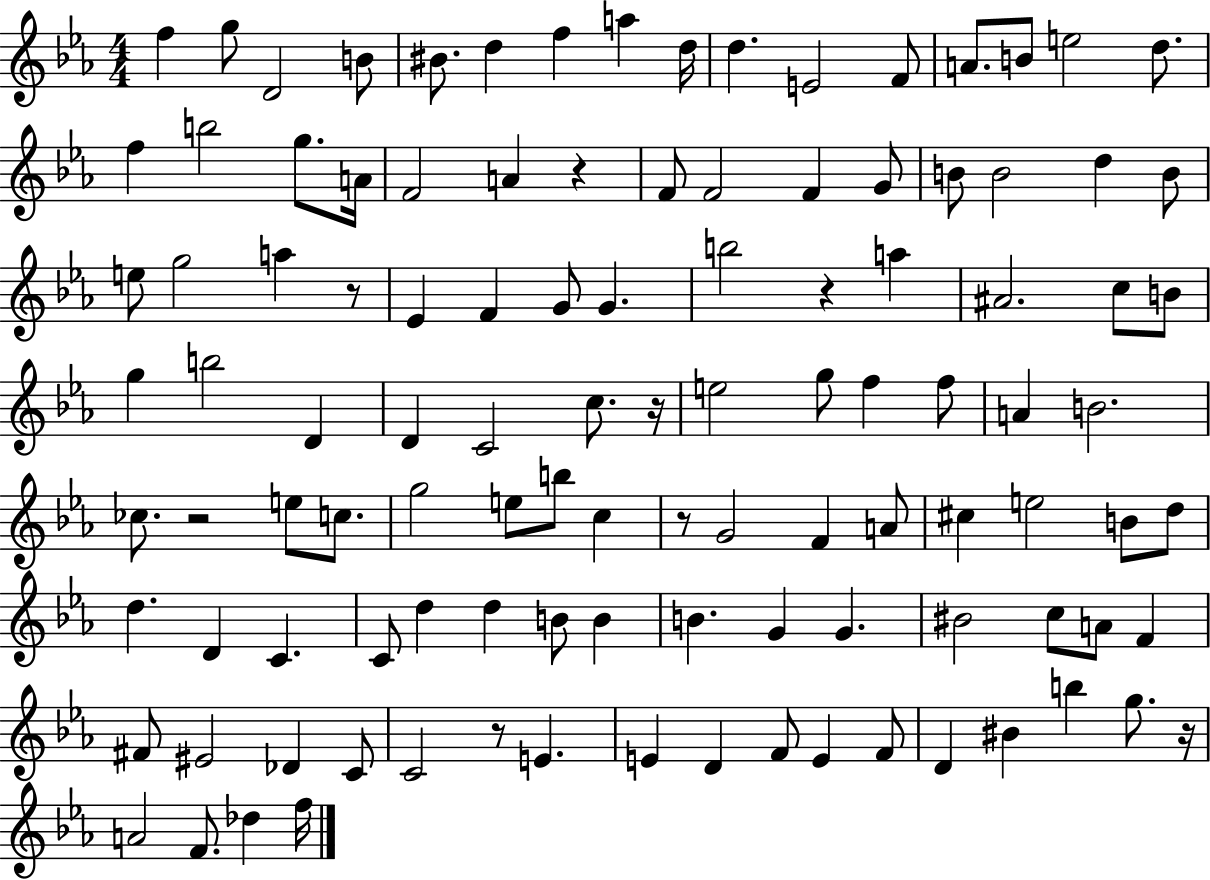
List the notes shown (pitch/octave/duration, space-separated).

F5/q G5/e D4/h B4/e B#4/e. D5/q F5/q A5/q D5/s D5/q. E4/h F4/e A4/e. B4/e E5/h D5/e. F5/q B5/h G5/e. A4/s F4/h A4/q R/q F4/e F4/h F4/q G4/e B4/e B4/h D5/q B4/e E5/e G5/h A5/q R/e Eb4/q F4/q G4/e G4/q. B5/h R/q A5/q A#4/h. C5/e B4/e G5/q B5/h D4/q D4/q C4/h C5/e. R/s E5/h G5/e F5/q F5/e A4/q B4/h. Cb5/e. R/h E5/e C5/e. G5/h E5/e B5/e C5/q R/e G4/h F4/q A4/e C#5/q E5/h B4/e D5/e D5/q. D4/q C4/q. C4/e D5/q D5/q B4/e B4/q B4/q. G4/q G4/q. B#4/h C5/e A4/e F4/q F#4/e E#4/h Db4/q C4/e C4/h R/e E4/q. E4/q D4/q F4/e E4/q F4/e D4/q B#4/q B5/q G5/e. R/s A4/h F4/e. Db5/q F5/s